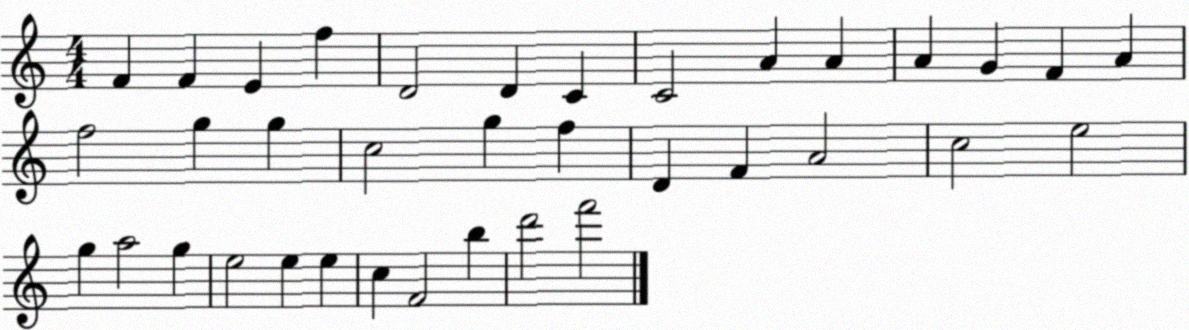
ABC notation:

X:1
T:
M:4/4
L:1/8
K:C
F2 F2 E2 f2 | D4 D2 C2 | C4 A2 A2 | A2 G2 F2 A2 |
f4 g2 g2 | c4 g2 f2 | D2 F2 A4 | c4 e4 |
g2 a4 g2 | e4 e2 e2 | c2 F4 b2 | d'4 f'4 |]